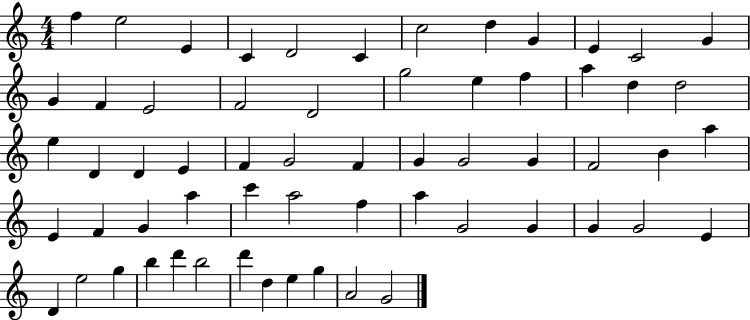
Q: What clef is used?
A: treble